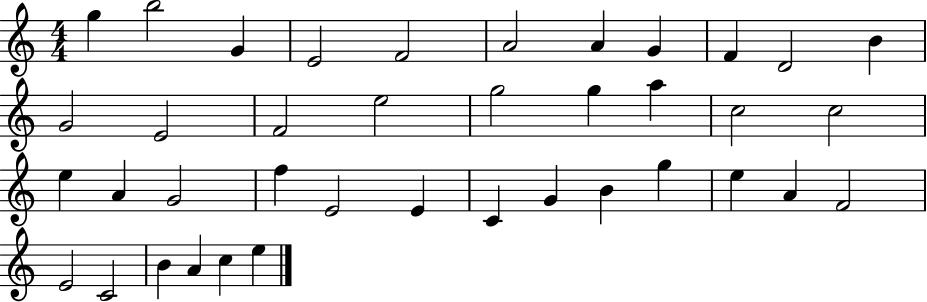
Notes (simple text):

G5/q B5/h G4/q E4/h F4/h A4/h A4/q G4/q F4/q D4/h B4/q G4/h E4/h F4/h E5/h G5/h G5/q A5/q C5/h C5/h E5/q A4/q G4/h F5/q E4/h E4/q C4/q G4/q B4/q G5/q E5/q A4/q F4/h E4/h C4/h B4/q A4/q C5/q E5/q